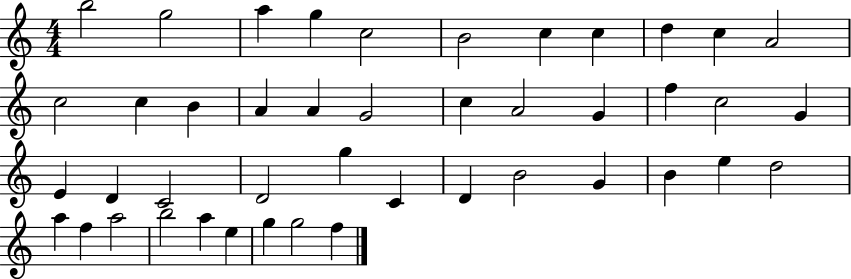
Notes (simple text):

B5/h G5/h A5/q G5/q C5/h B4/h C5/q C5/q D5/q C5/q A4/h C5/h C5/q B4/q A4/q A4/q G4/h C5/q A4/h G4/q F5/q C5/h G4/q E4/q D4/q C4/h D4/h G5/q C4/q D4/q B4/h G4/q B4/q E5/q D5/h A5/q F5/q A5/h B5/h A5/q E5/q G5/q G5/h F5/q